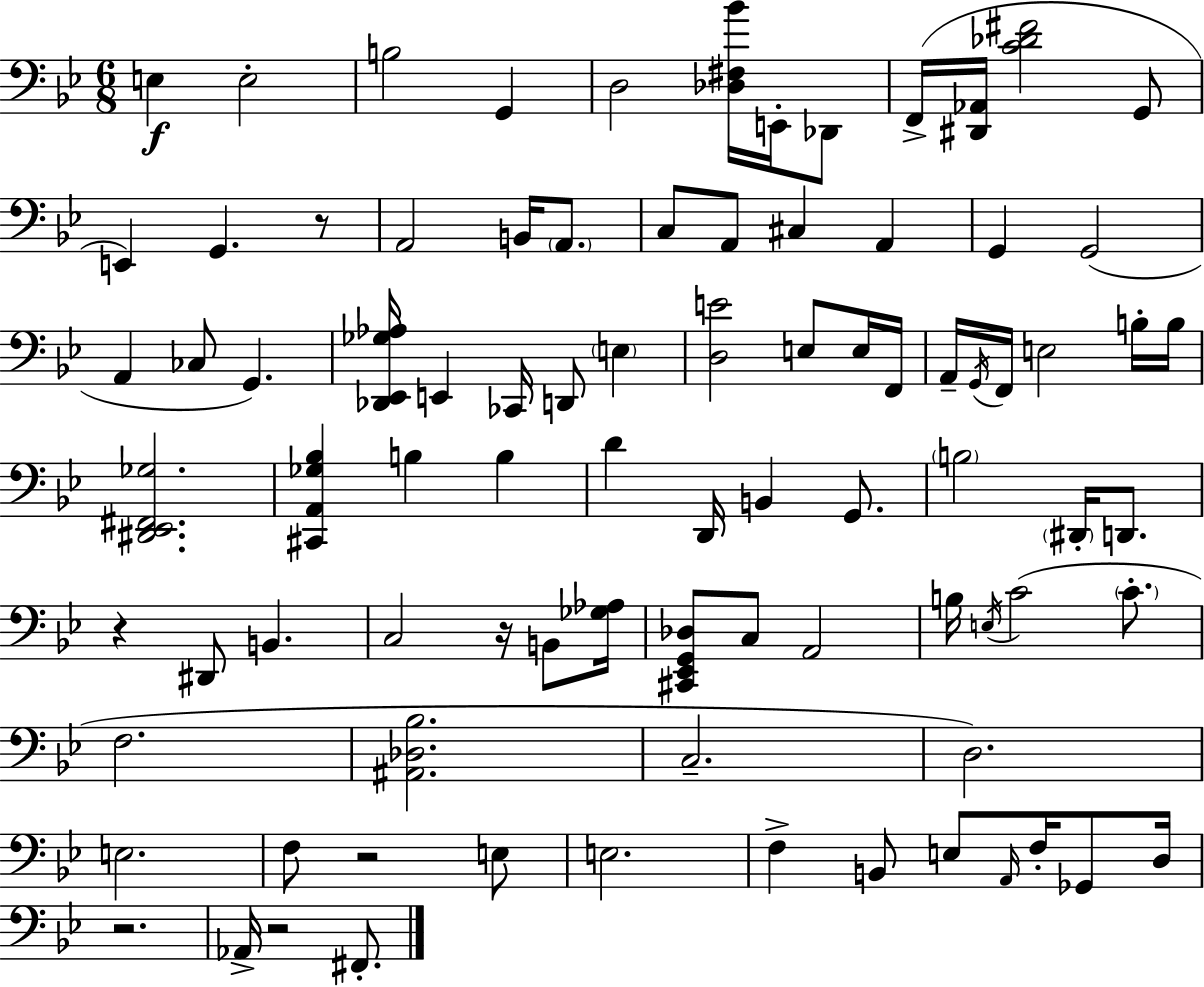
{
  \clef bass
  \numericTimeSignature
  \time 6/8
  \key bes \major
  e4\f e2-. | b2 g,4 | d2 <des fis bes'>16 e,16-. des,8 | f,16->( <dis, aes,>16 <c' des' fis'>2 g,8 | \break e,4) g,4. r8 | a,2 b,16 \parenthesize a,8. | c8 a,8 cis4 a,4 | g,4 g,2( | \break a,4 ces8 g,4.) | <des, ees, ges aes>16 e,4 ces,16 d,8 \parenthesize e4 | <d e'>2 e8 e16 f,16 | a,16-- \acciaccatura { g,16 } f,16 e2 b16-. b16 | \break <dis, ees, fis, ges>2. | <cis, a, ges bes>4 b4 b4 | d'4 d,16 b,4 g,8. | \parenthesize b2 \parenthesize dis,16-. d,8. | \break r4 dis,8 b,4. | c2 r16 b,8 <ges aes>16 | <cis, ees, g, des>8 c8 a,2 | b16 \acciaccatura { e16 } c'2( \parenthesize c'8.-. | \break f2. | <ais, des bes>2. | c2.-- | d2.) | \break e2. | f8 r2 e8 | e2. | f4-> b,8 e8 \grace { a,16 } f16-. ges,8 d16 | \break r2. | aes,16-> r2 fis,8.-. | \bar "|."
}